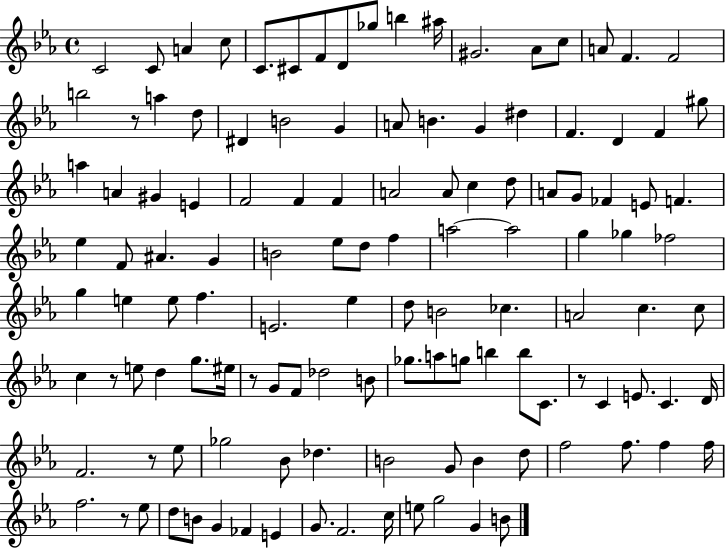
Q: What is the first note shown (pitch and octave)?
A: C4